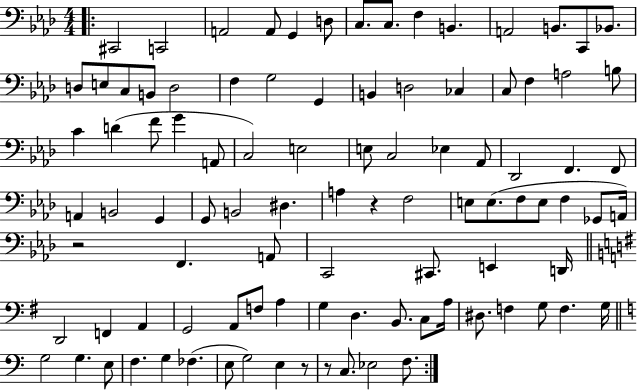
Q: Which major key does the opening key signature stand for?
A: Ab major